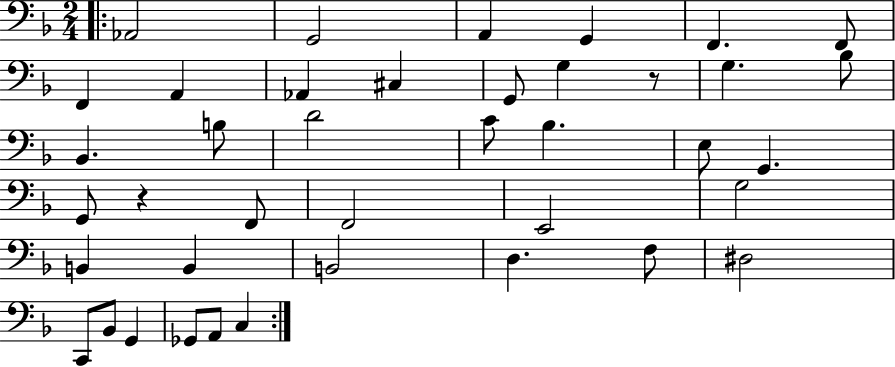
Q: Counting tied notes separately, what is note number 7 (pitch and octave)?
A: F2